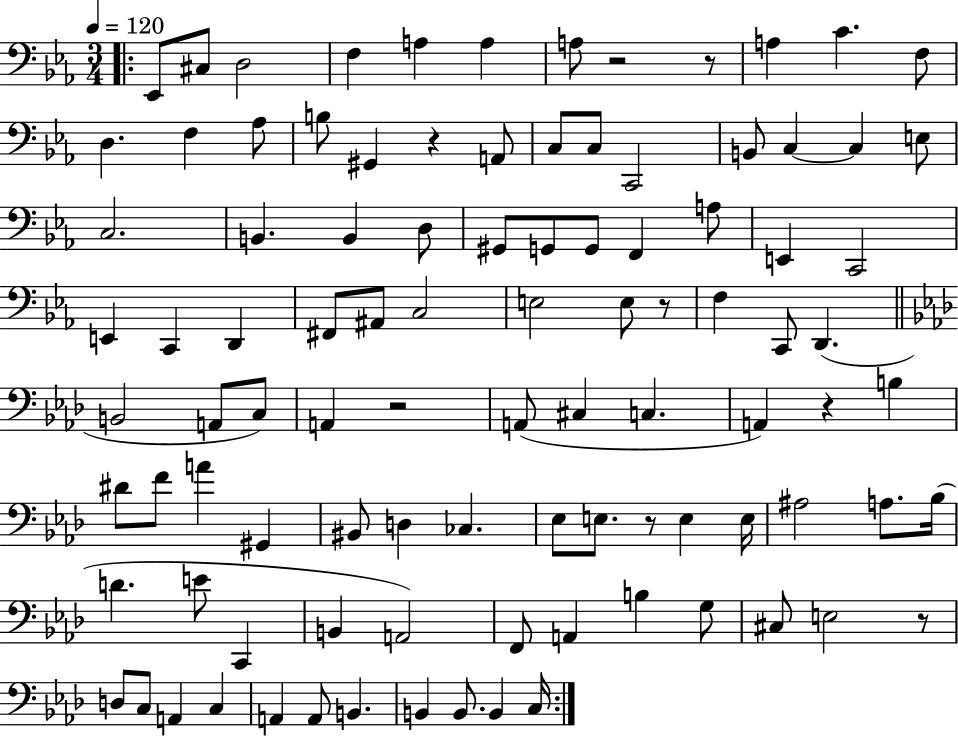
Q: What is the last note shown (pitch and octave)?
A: C3